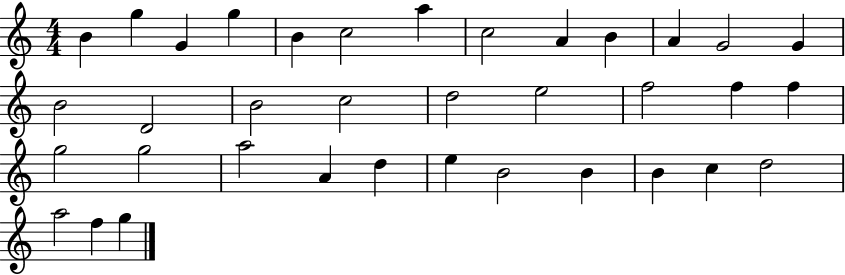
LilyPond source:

{
  \clef treble
  \numericTimeSignature
  \time 4/4
  \key c \major
  b'4 g''4 g'4 g''4 | b'4 c''2 a''4 | c''2 a'4 b'4 | a'4 g'2 g'4 | \break b'2 d'2 | b'2 c''2 | d''2 e''2 | f''2 f''4 f''4 | \break g''2 g''2 | a''2 a'4 d''4 | e''4 b'2 b'4 | b'4 c''4 d''2 | \break a''2 f''4 g''4 | \bar "|."
}